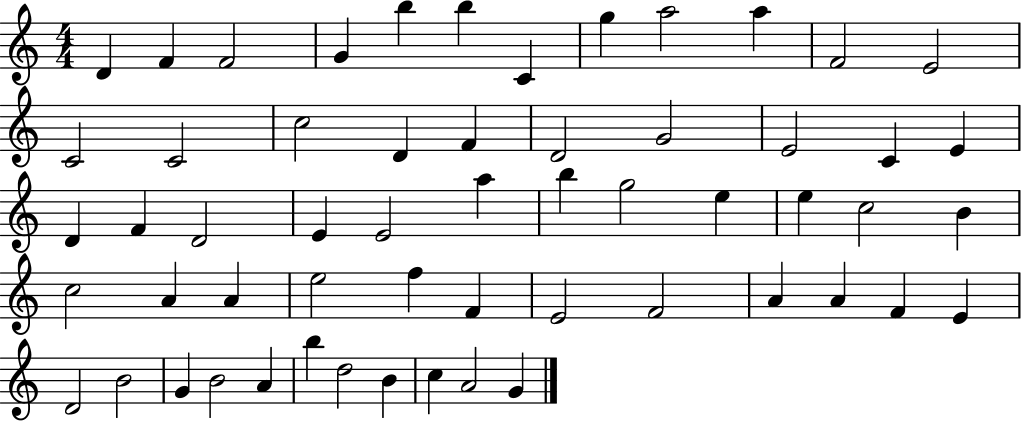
X:1
T:
M:4/4
L:1/8
K:C
D2 F2 F4 | G2 b2 b2 C2 | g2 a4 a2 | F4 E4 |
C4 C4 | c4 D2 F2 | D4 G4 | E4 C2 E2 |
D2 F2 D4 | E2 E4 a2 | b2 g4 e2 | e2 c4 B2 |
c4 A2 A2 | e4 f2 F2 | E4 F4 | A2 A2 F2 E2 |
D4 B4 | G2 B4 A2 | b2 d4 B2 | c2 A4 G2 |]